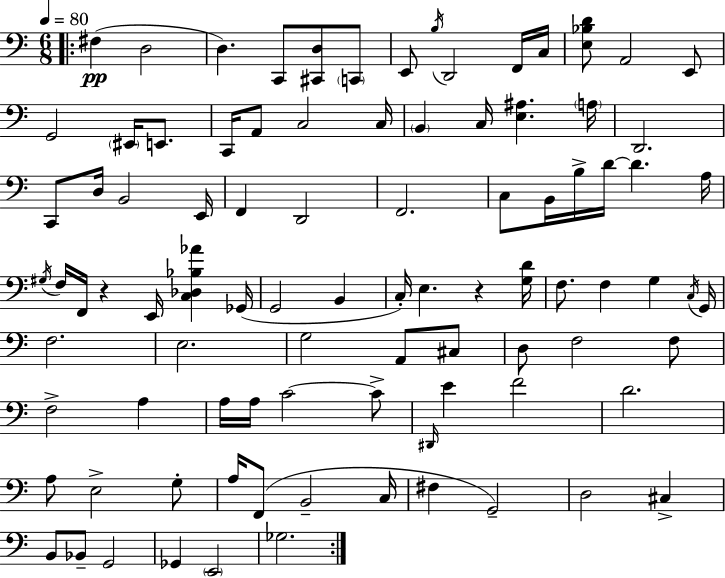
F#3/q D3/h D3/q. C2/e [C#2,D3]/e C2/e E2/e {B3/s} D2/h F2/s C3/s [E3,Bb3,D4]/e A2/h E2/e G2/h E#2/s E2/e. C2/s A2/e C3/h C3/s B2/q C3/s [E3,A#3]/q. A3/s D2/h. C2/e D3/s B2/h E2/s F2/q D2/h F2/h. C3/e B2/s B3/s D4/s D4/q. A3/s {G#3/s} F3/s F2/s R/q E2/s [C3,Db3,Bb3,Ab4]/q Gb2/s G2/h B2/q C3/s E3/q. R/q [G3,D4]/s F3/e. F3/q G3/q {C3/s} G2/s F3/h. E3/h. G3/h A2/e C#3/e D3/e F3/h F3/e F3/h A3/q A3/s A3/s C4/h C4/e {D#2/s} E4/q F4/h D4/h. A3/e E3/h G3/e A3/s F2/e B2/h C3/s F#3/q G2/h D3/h C#3/q B2/e Bb2/e G2/h Gb2/q E2/h Gb3/h.